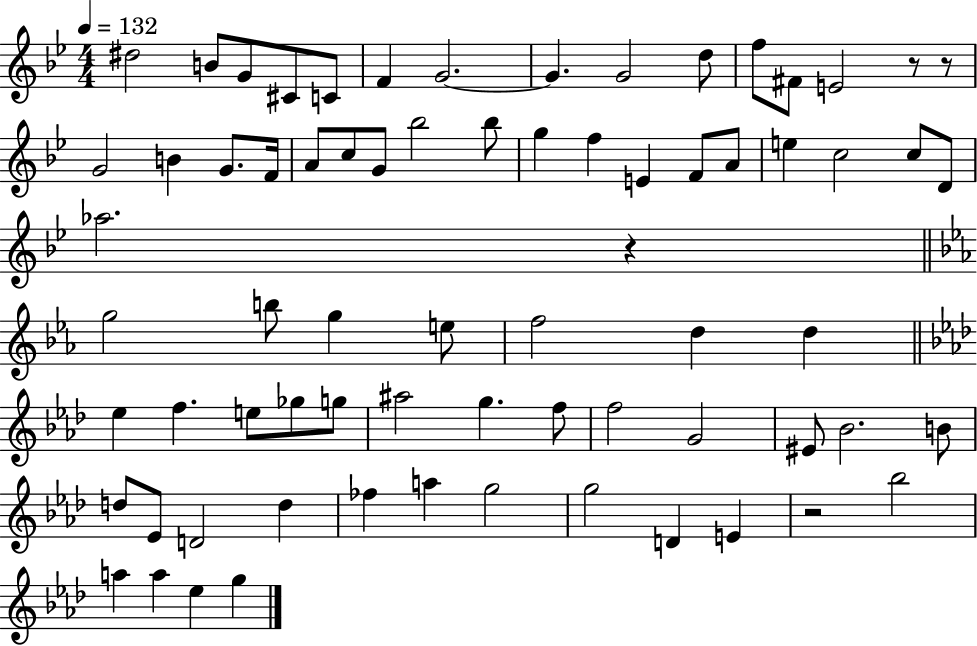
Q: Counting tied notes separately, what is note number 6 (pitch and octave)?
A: F4